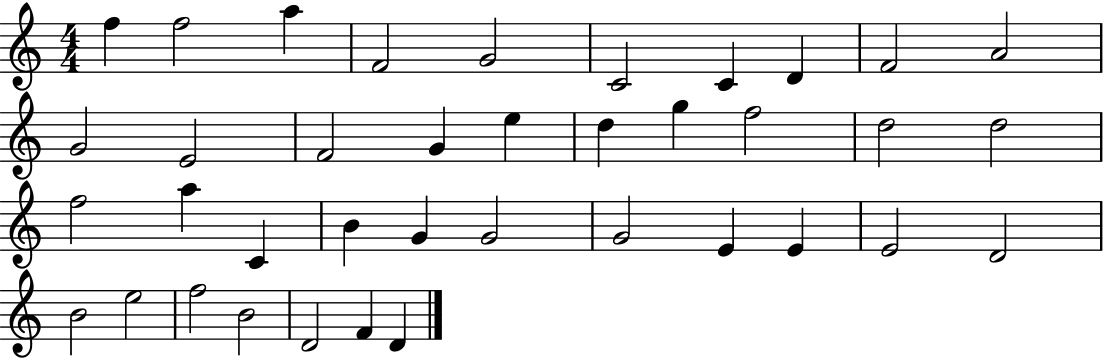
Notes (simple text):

F5/q F5/h A5/q F4/h G4/h C4/h C4/q D4/q F4/h A4/h G4/h E4/h F4/h G4/q E5/q D5/q G5/q F5/h D5/h D5/h F5/h A5/q C4/q B4/q G4/q G4/h G4/h E4/q E4/q E4/h D4/h B4/h E5/h F5/h B4/h D4/h F4/q D4/q